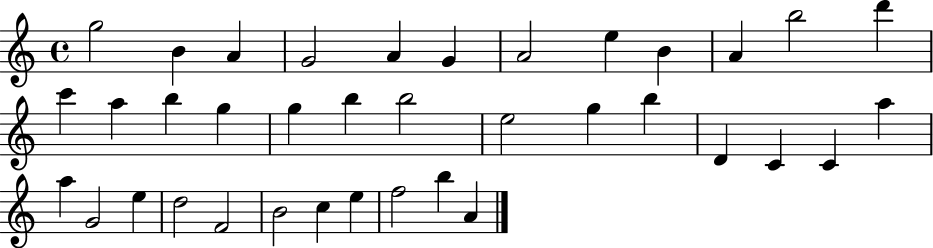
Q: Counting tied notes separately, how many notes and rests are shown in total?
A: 37